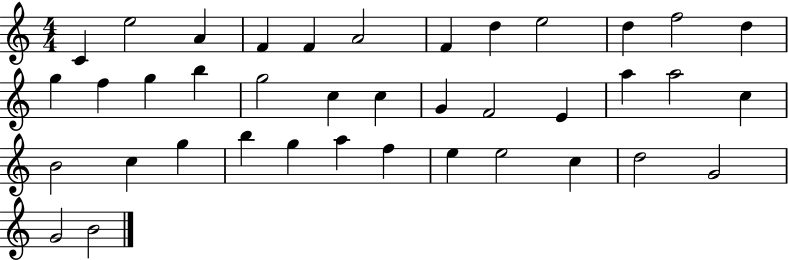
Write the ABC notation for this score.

X:1
T:
M:4/4
L:1/8
K:C
C2 e4 A2 | F2 F2 A4 | F2 d2 e4 | d2 f4 d2 |
g2 f2 g2 b2 | g4 c2 c2 | G2 F4 E2 | a2 a4 c2 |
B4 c2 g2 | b2 g2 a2 f2 | e2 e4 c2 | d4 G4 |
G4 B4 |]